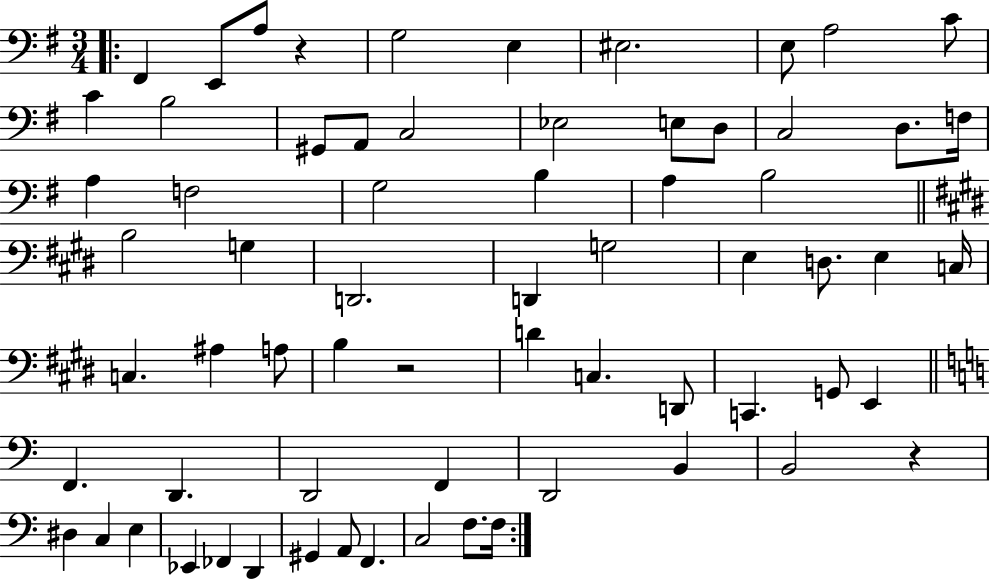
{
  \clef bass
  \numericTimeSignature
  \time 3/4
  \key g \major
  \repeat volta 2 { \bar ".|:" fis,4 e,8 a8 r4 | g2 e4 | eis2. | e8 a2 c'8 | \break c'4 b2 | gis,8 a,8 c2 | ees2 e8 d8 | c2 d8. f16 | \break a4 f2 | g2 b4 | a4 b2 | \bar "||" \break \key e \major b2 g4 | d,2. | d,4 g2 | e4 d8. e4 c16 | \break c4. ais4 a8 | b4 r2 | d'4 c4. d,8 | c,4. g,8 e,4 | \break \bar "||" \break \key a \minor f,4. d,4. | d,2 f,4 | d,2 b,4 | b,2 r4 | \break dis4 c4 e4 | ees,4 fes,4 d,4 | gis,4 a,8 f,4. | c2 f8. f16 | \break }
}